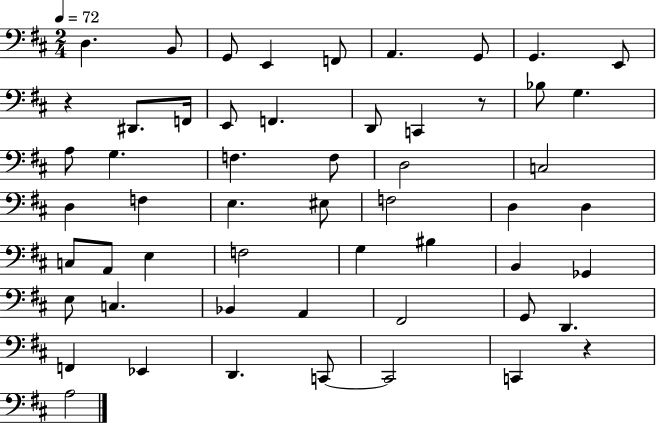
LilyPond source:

{
  \clef bass
  \numericTimeSignature
  \time 2/4
  \key d \major
  \tempo 4 = 72
  d4. b,8 | g,8 e,4 f,8 | a,4. g,8 | g,4. e,8 | \break r4 dis,8. f,16 | e,8 f,4. | d,8 c,4 r8 | bes8 g4. | \break a8 g4. | f4. f8 | d2 | c2 | \break d4 f4 | e4. eis8 | f2 | d4 d4 | \break c8 a,8 e4 | f2 | g4 bis4 | b,4 ges,4 | \break e8 c4. | bes,4 a,4 | fis,2 | g,8 d,4. | \break f,4 ees,4 | d,4. c,8~ | c,2 | c,4 r4 | \break a2 | \bar "|."
}